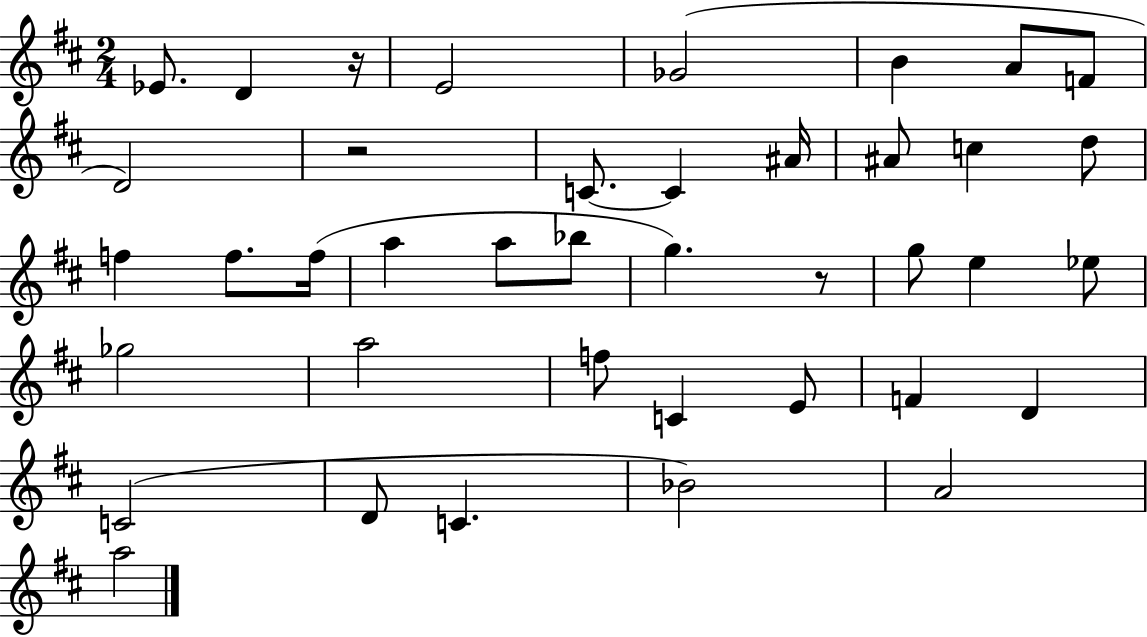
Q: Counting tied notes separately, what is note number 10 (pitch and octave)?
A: C4